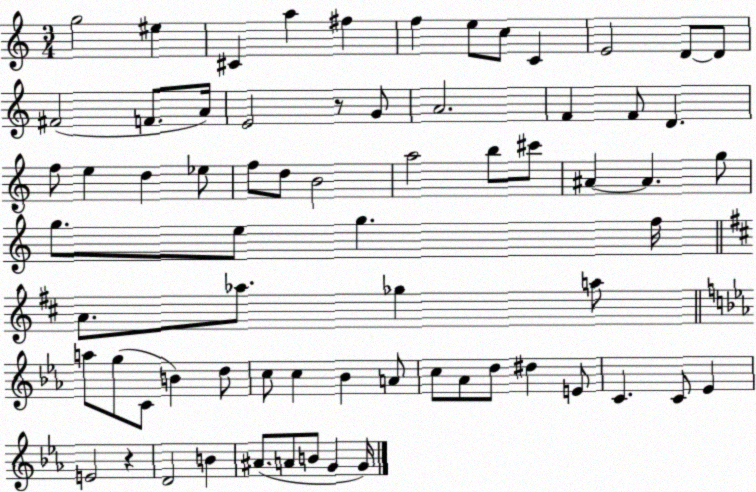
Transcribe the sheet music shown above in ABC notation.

X:1
T:
M:3/4
L:1/8
K:C
g4 ^e2 | ^C2 a2 ^f2 | f2 e c C2 | E4 D- D |
(^F4 =F3/2 A/2) | E4 z G | A6 | F2 F D3 |
f e2 d2 _e | f d B4 | a4 b ^c' | ^A2- ^A3 g |
g3/2 e g3 f/2 ||
K:D
A3/2 _a3/2 _g2 =a ||
K:Cm
=a (g C =B2) d | c c2 B2 =A | c A d ^d2 =E | C3 C E2 |
=E4 z2 | D4 =B2 | (^A3/2 =A =B G2 G/2) |]